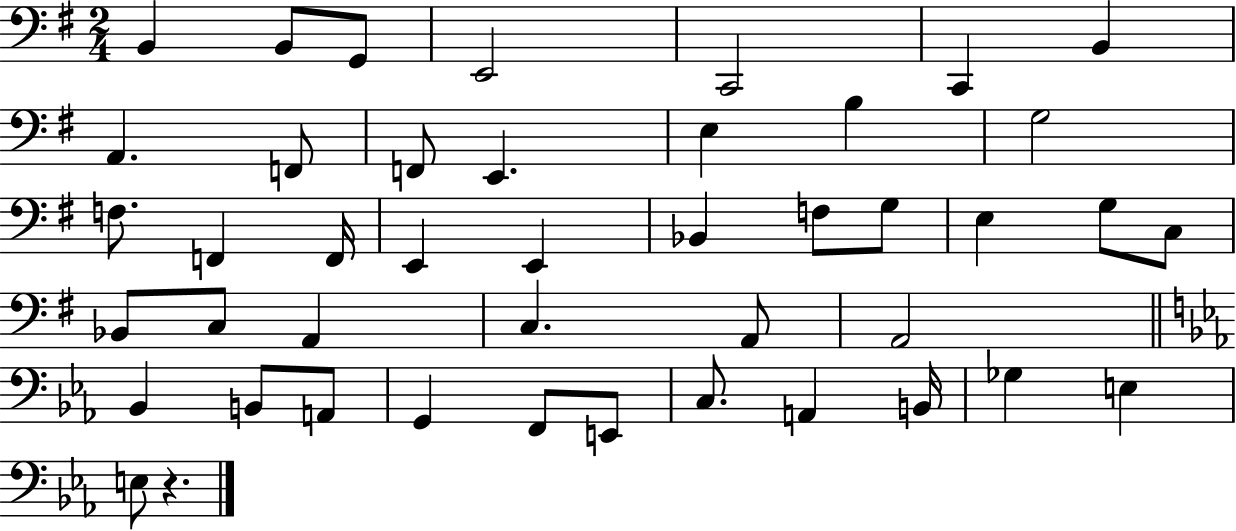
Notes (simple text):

B2/q B2/e G2/e E2/h C2/h C2/q B2/q A2/q. F2/e F2/e E2/q. E3/q B3/q G3/h F3/e. F2/q F2/s E2/q E2/q Bb2/q F3/e G3/e E3/q G3/e C3/e Bb2/e C3/e A2/q C3/q. A2/e A2/h Bb2/q B2/e A2/e G2/q F2/e E2/e C3/e. A2/q B2/s Gb3/q E3/q E3/e R/q.